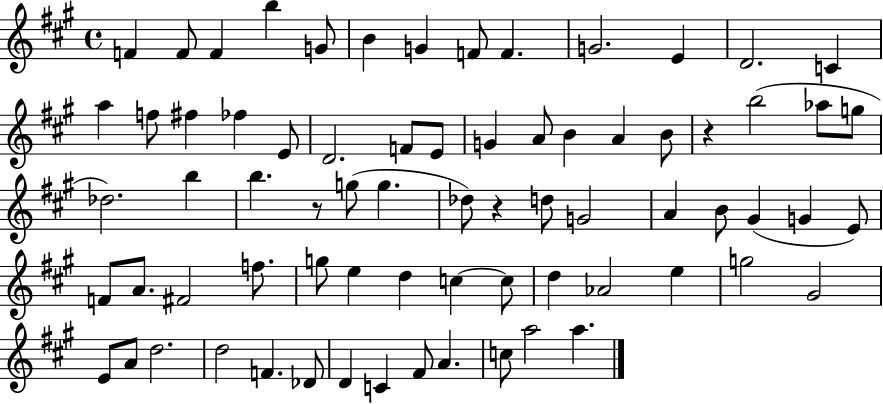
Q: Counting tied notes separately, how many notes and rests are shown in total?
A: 72